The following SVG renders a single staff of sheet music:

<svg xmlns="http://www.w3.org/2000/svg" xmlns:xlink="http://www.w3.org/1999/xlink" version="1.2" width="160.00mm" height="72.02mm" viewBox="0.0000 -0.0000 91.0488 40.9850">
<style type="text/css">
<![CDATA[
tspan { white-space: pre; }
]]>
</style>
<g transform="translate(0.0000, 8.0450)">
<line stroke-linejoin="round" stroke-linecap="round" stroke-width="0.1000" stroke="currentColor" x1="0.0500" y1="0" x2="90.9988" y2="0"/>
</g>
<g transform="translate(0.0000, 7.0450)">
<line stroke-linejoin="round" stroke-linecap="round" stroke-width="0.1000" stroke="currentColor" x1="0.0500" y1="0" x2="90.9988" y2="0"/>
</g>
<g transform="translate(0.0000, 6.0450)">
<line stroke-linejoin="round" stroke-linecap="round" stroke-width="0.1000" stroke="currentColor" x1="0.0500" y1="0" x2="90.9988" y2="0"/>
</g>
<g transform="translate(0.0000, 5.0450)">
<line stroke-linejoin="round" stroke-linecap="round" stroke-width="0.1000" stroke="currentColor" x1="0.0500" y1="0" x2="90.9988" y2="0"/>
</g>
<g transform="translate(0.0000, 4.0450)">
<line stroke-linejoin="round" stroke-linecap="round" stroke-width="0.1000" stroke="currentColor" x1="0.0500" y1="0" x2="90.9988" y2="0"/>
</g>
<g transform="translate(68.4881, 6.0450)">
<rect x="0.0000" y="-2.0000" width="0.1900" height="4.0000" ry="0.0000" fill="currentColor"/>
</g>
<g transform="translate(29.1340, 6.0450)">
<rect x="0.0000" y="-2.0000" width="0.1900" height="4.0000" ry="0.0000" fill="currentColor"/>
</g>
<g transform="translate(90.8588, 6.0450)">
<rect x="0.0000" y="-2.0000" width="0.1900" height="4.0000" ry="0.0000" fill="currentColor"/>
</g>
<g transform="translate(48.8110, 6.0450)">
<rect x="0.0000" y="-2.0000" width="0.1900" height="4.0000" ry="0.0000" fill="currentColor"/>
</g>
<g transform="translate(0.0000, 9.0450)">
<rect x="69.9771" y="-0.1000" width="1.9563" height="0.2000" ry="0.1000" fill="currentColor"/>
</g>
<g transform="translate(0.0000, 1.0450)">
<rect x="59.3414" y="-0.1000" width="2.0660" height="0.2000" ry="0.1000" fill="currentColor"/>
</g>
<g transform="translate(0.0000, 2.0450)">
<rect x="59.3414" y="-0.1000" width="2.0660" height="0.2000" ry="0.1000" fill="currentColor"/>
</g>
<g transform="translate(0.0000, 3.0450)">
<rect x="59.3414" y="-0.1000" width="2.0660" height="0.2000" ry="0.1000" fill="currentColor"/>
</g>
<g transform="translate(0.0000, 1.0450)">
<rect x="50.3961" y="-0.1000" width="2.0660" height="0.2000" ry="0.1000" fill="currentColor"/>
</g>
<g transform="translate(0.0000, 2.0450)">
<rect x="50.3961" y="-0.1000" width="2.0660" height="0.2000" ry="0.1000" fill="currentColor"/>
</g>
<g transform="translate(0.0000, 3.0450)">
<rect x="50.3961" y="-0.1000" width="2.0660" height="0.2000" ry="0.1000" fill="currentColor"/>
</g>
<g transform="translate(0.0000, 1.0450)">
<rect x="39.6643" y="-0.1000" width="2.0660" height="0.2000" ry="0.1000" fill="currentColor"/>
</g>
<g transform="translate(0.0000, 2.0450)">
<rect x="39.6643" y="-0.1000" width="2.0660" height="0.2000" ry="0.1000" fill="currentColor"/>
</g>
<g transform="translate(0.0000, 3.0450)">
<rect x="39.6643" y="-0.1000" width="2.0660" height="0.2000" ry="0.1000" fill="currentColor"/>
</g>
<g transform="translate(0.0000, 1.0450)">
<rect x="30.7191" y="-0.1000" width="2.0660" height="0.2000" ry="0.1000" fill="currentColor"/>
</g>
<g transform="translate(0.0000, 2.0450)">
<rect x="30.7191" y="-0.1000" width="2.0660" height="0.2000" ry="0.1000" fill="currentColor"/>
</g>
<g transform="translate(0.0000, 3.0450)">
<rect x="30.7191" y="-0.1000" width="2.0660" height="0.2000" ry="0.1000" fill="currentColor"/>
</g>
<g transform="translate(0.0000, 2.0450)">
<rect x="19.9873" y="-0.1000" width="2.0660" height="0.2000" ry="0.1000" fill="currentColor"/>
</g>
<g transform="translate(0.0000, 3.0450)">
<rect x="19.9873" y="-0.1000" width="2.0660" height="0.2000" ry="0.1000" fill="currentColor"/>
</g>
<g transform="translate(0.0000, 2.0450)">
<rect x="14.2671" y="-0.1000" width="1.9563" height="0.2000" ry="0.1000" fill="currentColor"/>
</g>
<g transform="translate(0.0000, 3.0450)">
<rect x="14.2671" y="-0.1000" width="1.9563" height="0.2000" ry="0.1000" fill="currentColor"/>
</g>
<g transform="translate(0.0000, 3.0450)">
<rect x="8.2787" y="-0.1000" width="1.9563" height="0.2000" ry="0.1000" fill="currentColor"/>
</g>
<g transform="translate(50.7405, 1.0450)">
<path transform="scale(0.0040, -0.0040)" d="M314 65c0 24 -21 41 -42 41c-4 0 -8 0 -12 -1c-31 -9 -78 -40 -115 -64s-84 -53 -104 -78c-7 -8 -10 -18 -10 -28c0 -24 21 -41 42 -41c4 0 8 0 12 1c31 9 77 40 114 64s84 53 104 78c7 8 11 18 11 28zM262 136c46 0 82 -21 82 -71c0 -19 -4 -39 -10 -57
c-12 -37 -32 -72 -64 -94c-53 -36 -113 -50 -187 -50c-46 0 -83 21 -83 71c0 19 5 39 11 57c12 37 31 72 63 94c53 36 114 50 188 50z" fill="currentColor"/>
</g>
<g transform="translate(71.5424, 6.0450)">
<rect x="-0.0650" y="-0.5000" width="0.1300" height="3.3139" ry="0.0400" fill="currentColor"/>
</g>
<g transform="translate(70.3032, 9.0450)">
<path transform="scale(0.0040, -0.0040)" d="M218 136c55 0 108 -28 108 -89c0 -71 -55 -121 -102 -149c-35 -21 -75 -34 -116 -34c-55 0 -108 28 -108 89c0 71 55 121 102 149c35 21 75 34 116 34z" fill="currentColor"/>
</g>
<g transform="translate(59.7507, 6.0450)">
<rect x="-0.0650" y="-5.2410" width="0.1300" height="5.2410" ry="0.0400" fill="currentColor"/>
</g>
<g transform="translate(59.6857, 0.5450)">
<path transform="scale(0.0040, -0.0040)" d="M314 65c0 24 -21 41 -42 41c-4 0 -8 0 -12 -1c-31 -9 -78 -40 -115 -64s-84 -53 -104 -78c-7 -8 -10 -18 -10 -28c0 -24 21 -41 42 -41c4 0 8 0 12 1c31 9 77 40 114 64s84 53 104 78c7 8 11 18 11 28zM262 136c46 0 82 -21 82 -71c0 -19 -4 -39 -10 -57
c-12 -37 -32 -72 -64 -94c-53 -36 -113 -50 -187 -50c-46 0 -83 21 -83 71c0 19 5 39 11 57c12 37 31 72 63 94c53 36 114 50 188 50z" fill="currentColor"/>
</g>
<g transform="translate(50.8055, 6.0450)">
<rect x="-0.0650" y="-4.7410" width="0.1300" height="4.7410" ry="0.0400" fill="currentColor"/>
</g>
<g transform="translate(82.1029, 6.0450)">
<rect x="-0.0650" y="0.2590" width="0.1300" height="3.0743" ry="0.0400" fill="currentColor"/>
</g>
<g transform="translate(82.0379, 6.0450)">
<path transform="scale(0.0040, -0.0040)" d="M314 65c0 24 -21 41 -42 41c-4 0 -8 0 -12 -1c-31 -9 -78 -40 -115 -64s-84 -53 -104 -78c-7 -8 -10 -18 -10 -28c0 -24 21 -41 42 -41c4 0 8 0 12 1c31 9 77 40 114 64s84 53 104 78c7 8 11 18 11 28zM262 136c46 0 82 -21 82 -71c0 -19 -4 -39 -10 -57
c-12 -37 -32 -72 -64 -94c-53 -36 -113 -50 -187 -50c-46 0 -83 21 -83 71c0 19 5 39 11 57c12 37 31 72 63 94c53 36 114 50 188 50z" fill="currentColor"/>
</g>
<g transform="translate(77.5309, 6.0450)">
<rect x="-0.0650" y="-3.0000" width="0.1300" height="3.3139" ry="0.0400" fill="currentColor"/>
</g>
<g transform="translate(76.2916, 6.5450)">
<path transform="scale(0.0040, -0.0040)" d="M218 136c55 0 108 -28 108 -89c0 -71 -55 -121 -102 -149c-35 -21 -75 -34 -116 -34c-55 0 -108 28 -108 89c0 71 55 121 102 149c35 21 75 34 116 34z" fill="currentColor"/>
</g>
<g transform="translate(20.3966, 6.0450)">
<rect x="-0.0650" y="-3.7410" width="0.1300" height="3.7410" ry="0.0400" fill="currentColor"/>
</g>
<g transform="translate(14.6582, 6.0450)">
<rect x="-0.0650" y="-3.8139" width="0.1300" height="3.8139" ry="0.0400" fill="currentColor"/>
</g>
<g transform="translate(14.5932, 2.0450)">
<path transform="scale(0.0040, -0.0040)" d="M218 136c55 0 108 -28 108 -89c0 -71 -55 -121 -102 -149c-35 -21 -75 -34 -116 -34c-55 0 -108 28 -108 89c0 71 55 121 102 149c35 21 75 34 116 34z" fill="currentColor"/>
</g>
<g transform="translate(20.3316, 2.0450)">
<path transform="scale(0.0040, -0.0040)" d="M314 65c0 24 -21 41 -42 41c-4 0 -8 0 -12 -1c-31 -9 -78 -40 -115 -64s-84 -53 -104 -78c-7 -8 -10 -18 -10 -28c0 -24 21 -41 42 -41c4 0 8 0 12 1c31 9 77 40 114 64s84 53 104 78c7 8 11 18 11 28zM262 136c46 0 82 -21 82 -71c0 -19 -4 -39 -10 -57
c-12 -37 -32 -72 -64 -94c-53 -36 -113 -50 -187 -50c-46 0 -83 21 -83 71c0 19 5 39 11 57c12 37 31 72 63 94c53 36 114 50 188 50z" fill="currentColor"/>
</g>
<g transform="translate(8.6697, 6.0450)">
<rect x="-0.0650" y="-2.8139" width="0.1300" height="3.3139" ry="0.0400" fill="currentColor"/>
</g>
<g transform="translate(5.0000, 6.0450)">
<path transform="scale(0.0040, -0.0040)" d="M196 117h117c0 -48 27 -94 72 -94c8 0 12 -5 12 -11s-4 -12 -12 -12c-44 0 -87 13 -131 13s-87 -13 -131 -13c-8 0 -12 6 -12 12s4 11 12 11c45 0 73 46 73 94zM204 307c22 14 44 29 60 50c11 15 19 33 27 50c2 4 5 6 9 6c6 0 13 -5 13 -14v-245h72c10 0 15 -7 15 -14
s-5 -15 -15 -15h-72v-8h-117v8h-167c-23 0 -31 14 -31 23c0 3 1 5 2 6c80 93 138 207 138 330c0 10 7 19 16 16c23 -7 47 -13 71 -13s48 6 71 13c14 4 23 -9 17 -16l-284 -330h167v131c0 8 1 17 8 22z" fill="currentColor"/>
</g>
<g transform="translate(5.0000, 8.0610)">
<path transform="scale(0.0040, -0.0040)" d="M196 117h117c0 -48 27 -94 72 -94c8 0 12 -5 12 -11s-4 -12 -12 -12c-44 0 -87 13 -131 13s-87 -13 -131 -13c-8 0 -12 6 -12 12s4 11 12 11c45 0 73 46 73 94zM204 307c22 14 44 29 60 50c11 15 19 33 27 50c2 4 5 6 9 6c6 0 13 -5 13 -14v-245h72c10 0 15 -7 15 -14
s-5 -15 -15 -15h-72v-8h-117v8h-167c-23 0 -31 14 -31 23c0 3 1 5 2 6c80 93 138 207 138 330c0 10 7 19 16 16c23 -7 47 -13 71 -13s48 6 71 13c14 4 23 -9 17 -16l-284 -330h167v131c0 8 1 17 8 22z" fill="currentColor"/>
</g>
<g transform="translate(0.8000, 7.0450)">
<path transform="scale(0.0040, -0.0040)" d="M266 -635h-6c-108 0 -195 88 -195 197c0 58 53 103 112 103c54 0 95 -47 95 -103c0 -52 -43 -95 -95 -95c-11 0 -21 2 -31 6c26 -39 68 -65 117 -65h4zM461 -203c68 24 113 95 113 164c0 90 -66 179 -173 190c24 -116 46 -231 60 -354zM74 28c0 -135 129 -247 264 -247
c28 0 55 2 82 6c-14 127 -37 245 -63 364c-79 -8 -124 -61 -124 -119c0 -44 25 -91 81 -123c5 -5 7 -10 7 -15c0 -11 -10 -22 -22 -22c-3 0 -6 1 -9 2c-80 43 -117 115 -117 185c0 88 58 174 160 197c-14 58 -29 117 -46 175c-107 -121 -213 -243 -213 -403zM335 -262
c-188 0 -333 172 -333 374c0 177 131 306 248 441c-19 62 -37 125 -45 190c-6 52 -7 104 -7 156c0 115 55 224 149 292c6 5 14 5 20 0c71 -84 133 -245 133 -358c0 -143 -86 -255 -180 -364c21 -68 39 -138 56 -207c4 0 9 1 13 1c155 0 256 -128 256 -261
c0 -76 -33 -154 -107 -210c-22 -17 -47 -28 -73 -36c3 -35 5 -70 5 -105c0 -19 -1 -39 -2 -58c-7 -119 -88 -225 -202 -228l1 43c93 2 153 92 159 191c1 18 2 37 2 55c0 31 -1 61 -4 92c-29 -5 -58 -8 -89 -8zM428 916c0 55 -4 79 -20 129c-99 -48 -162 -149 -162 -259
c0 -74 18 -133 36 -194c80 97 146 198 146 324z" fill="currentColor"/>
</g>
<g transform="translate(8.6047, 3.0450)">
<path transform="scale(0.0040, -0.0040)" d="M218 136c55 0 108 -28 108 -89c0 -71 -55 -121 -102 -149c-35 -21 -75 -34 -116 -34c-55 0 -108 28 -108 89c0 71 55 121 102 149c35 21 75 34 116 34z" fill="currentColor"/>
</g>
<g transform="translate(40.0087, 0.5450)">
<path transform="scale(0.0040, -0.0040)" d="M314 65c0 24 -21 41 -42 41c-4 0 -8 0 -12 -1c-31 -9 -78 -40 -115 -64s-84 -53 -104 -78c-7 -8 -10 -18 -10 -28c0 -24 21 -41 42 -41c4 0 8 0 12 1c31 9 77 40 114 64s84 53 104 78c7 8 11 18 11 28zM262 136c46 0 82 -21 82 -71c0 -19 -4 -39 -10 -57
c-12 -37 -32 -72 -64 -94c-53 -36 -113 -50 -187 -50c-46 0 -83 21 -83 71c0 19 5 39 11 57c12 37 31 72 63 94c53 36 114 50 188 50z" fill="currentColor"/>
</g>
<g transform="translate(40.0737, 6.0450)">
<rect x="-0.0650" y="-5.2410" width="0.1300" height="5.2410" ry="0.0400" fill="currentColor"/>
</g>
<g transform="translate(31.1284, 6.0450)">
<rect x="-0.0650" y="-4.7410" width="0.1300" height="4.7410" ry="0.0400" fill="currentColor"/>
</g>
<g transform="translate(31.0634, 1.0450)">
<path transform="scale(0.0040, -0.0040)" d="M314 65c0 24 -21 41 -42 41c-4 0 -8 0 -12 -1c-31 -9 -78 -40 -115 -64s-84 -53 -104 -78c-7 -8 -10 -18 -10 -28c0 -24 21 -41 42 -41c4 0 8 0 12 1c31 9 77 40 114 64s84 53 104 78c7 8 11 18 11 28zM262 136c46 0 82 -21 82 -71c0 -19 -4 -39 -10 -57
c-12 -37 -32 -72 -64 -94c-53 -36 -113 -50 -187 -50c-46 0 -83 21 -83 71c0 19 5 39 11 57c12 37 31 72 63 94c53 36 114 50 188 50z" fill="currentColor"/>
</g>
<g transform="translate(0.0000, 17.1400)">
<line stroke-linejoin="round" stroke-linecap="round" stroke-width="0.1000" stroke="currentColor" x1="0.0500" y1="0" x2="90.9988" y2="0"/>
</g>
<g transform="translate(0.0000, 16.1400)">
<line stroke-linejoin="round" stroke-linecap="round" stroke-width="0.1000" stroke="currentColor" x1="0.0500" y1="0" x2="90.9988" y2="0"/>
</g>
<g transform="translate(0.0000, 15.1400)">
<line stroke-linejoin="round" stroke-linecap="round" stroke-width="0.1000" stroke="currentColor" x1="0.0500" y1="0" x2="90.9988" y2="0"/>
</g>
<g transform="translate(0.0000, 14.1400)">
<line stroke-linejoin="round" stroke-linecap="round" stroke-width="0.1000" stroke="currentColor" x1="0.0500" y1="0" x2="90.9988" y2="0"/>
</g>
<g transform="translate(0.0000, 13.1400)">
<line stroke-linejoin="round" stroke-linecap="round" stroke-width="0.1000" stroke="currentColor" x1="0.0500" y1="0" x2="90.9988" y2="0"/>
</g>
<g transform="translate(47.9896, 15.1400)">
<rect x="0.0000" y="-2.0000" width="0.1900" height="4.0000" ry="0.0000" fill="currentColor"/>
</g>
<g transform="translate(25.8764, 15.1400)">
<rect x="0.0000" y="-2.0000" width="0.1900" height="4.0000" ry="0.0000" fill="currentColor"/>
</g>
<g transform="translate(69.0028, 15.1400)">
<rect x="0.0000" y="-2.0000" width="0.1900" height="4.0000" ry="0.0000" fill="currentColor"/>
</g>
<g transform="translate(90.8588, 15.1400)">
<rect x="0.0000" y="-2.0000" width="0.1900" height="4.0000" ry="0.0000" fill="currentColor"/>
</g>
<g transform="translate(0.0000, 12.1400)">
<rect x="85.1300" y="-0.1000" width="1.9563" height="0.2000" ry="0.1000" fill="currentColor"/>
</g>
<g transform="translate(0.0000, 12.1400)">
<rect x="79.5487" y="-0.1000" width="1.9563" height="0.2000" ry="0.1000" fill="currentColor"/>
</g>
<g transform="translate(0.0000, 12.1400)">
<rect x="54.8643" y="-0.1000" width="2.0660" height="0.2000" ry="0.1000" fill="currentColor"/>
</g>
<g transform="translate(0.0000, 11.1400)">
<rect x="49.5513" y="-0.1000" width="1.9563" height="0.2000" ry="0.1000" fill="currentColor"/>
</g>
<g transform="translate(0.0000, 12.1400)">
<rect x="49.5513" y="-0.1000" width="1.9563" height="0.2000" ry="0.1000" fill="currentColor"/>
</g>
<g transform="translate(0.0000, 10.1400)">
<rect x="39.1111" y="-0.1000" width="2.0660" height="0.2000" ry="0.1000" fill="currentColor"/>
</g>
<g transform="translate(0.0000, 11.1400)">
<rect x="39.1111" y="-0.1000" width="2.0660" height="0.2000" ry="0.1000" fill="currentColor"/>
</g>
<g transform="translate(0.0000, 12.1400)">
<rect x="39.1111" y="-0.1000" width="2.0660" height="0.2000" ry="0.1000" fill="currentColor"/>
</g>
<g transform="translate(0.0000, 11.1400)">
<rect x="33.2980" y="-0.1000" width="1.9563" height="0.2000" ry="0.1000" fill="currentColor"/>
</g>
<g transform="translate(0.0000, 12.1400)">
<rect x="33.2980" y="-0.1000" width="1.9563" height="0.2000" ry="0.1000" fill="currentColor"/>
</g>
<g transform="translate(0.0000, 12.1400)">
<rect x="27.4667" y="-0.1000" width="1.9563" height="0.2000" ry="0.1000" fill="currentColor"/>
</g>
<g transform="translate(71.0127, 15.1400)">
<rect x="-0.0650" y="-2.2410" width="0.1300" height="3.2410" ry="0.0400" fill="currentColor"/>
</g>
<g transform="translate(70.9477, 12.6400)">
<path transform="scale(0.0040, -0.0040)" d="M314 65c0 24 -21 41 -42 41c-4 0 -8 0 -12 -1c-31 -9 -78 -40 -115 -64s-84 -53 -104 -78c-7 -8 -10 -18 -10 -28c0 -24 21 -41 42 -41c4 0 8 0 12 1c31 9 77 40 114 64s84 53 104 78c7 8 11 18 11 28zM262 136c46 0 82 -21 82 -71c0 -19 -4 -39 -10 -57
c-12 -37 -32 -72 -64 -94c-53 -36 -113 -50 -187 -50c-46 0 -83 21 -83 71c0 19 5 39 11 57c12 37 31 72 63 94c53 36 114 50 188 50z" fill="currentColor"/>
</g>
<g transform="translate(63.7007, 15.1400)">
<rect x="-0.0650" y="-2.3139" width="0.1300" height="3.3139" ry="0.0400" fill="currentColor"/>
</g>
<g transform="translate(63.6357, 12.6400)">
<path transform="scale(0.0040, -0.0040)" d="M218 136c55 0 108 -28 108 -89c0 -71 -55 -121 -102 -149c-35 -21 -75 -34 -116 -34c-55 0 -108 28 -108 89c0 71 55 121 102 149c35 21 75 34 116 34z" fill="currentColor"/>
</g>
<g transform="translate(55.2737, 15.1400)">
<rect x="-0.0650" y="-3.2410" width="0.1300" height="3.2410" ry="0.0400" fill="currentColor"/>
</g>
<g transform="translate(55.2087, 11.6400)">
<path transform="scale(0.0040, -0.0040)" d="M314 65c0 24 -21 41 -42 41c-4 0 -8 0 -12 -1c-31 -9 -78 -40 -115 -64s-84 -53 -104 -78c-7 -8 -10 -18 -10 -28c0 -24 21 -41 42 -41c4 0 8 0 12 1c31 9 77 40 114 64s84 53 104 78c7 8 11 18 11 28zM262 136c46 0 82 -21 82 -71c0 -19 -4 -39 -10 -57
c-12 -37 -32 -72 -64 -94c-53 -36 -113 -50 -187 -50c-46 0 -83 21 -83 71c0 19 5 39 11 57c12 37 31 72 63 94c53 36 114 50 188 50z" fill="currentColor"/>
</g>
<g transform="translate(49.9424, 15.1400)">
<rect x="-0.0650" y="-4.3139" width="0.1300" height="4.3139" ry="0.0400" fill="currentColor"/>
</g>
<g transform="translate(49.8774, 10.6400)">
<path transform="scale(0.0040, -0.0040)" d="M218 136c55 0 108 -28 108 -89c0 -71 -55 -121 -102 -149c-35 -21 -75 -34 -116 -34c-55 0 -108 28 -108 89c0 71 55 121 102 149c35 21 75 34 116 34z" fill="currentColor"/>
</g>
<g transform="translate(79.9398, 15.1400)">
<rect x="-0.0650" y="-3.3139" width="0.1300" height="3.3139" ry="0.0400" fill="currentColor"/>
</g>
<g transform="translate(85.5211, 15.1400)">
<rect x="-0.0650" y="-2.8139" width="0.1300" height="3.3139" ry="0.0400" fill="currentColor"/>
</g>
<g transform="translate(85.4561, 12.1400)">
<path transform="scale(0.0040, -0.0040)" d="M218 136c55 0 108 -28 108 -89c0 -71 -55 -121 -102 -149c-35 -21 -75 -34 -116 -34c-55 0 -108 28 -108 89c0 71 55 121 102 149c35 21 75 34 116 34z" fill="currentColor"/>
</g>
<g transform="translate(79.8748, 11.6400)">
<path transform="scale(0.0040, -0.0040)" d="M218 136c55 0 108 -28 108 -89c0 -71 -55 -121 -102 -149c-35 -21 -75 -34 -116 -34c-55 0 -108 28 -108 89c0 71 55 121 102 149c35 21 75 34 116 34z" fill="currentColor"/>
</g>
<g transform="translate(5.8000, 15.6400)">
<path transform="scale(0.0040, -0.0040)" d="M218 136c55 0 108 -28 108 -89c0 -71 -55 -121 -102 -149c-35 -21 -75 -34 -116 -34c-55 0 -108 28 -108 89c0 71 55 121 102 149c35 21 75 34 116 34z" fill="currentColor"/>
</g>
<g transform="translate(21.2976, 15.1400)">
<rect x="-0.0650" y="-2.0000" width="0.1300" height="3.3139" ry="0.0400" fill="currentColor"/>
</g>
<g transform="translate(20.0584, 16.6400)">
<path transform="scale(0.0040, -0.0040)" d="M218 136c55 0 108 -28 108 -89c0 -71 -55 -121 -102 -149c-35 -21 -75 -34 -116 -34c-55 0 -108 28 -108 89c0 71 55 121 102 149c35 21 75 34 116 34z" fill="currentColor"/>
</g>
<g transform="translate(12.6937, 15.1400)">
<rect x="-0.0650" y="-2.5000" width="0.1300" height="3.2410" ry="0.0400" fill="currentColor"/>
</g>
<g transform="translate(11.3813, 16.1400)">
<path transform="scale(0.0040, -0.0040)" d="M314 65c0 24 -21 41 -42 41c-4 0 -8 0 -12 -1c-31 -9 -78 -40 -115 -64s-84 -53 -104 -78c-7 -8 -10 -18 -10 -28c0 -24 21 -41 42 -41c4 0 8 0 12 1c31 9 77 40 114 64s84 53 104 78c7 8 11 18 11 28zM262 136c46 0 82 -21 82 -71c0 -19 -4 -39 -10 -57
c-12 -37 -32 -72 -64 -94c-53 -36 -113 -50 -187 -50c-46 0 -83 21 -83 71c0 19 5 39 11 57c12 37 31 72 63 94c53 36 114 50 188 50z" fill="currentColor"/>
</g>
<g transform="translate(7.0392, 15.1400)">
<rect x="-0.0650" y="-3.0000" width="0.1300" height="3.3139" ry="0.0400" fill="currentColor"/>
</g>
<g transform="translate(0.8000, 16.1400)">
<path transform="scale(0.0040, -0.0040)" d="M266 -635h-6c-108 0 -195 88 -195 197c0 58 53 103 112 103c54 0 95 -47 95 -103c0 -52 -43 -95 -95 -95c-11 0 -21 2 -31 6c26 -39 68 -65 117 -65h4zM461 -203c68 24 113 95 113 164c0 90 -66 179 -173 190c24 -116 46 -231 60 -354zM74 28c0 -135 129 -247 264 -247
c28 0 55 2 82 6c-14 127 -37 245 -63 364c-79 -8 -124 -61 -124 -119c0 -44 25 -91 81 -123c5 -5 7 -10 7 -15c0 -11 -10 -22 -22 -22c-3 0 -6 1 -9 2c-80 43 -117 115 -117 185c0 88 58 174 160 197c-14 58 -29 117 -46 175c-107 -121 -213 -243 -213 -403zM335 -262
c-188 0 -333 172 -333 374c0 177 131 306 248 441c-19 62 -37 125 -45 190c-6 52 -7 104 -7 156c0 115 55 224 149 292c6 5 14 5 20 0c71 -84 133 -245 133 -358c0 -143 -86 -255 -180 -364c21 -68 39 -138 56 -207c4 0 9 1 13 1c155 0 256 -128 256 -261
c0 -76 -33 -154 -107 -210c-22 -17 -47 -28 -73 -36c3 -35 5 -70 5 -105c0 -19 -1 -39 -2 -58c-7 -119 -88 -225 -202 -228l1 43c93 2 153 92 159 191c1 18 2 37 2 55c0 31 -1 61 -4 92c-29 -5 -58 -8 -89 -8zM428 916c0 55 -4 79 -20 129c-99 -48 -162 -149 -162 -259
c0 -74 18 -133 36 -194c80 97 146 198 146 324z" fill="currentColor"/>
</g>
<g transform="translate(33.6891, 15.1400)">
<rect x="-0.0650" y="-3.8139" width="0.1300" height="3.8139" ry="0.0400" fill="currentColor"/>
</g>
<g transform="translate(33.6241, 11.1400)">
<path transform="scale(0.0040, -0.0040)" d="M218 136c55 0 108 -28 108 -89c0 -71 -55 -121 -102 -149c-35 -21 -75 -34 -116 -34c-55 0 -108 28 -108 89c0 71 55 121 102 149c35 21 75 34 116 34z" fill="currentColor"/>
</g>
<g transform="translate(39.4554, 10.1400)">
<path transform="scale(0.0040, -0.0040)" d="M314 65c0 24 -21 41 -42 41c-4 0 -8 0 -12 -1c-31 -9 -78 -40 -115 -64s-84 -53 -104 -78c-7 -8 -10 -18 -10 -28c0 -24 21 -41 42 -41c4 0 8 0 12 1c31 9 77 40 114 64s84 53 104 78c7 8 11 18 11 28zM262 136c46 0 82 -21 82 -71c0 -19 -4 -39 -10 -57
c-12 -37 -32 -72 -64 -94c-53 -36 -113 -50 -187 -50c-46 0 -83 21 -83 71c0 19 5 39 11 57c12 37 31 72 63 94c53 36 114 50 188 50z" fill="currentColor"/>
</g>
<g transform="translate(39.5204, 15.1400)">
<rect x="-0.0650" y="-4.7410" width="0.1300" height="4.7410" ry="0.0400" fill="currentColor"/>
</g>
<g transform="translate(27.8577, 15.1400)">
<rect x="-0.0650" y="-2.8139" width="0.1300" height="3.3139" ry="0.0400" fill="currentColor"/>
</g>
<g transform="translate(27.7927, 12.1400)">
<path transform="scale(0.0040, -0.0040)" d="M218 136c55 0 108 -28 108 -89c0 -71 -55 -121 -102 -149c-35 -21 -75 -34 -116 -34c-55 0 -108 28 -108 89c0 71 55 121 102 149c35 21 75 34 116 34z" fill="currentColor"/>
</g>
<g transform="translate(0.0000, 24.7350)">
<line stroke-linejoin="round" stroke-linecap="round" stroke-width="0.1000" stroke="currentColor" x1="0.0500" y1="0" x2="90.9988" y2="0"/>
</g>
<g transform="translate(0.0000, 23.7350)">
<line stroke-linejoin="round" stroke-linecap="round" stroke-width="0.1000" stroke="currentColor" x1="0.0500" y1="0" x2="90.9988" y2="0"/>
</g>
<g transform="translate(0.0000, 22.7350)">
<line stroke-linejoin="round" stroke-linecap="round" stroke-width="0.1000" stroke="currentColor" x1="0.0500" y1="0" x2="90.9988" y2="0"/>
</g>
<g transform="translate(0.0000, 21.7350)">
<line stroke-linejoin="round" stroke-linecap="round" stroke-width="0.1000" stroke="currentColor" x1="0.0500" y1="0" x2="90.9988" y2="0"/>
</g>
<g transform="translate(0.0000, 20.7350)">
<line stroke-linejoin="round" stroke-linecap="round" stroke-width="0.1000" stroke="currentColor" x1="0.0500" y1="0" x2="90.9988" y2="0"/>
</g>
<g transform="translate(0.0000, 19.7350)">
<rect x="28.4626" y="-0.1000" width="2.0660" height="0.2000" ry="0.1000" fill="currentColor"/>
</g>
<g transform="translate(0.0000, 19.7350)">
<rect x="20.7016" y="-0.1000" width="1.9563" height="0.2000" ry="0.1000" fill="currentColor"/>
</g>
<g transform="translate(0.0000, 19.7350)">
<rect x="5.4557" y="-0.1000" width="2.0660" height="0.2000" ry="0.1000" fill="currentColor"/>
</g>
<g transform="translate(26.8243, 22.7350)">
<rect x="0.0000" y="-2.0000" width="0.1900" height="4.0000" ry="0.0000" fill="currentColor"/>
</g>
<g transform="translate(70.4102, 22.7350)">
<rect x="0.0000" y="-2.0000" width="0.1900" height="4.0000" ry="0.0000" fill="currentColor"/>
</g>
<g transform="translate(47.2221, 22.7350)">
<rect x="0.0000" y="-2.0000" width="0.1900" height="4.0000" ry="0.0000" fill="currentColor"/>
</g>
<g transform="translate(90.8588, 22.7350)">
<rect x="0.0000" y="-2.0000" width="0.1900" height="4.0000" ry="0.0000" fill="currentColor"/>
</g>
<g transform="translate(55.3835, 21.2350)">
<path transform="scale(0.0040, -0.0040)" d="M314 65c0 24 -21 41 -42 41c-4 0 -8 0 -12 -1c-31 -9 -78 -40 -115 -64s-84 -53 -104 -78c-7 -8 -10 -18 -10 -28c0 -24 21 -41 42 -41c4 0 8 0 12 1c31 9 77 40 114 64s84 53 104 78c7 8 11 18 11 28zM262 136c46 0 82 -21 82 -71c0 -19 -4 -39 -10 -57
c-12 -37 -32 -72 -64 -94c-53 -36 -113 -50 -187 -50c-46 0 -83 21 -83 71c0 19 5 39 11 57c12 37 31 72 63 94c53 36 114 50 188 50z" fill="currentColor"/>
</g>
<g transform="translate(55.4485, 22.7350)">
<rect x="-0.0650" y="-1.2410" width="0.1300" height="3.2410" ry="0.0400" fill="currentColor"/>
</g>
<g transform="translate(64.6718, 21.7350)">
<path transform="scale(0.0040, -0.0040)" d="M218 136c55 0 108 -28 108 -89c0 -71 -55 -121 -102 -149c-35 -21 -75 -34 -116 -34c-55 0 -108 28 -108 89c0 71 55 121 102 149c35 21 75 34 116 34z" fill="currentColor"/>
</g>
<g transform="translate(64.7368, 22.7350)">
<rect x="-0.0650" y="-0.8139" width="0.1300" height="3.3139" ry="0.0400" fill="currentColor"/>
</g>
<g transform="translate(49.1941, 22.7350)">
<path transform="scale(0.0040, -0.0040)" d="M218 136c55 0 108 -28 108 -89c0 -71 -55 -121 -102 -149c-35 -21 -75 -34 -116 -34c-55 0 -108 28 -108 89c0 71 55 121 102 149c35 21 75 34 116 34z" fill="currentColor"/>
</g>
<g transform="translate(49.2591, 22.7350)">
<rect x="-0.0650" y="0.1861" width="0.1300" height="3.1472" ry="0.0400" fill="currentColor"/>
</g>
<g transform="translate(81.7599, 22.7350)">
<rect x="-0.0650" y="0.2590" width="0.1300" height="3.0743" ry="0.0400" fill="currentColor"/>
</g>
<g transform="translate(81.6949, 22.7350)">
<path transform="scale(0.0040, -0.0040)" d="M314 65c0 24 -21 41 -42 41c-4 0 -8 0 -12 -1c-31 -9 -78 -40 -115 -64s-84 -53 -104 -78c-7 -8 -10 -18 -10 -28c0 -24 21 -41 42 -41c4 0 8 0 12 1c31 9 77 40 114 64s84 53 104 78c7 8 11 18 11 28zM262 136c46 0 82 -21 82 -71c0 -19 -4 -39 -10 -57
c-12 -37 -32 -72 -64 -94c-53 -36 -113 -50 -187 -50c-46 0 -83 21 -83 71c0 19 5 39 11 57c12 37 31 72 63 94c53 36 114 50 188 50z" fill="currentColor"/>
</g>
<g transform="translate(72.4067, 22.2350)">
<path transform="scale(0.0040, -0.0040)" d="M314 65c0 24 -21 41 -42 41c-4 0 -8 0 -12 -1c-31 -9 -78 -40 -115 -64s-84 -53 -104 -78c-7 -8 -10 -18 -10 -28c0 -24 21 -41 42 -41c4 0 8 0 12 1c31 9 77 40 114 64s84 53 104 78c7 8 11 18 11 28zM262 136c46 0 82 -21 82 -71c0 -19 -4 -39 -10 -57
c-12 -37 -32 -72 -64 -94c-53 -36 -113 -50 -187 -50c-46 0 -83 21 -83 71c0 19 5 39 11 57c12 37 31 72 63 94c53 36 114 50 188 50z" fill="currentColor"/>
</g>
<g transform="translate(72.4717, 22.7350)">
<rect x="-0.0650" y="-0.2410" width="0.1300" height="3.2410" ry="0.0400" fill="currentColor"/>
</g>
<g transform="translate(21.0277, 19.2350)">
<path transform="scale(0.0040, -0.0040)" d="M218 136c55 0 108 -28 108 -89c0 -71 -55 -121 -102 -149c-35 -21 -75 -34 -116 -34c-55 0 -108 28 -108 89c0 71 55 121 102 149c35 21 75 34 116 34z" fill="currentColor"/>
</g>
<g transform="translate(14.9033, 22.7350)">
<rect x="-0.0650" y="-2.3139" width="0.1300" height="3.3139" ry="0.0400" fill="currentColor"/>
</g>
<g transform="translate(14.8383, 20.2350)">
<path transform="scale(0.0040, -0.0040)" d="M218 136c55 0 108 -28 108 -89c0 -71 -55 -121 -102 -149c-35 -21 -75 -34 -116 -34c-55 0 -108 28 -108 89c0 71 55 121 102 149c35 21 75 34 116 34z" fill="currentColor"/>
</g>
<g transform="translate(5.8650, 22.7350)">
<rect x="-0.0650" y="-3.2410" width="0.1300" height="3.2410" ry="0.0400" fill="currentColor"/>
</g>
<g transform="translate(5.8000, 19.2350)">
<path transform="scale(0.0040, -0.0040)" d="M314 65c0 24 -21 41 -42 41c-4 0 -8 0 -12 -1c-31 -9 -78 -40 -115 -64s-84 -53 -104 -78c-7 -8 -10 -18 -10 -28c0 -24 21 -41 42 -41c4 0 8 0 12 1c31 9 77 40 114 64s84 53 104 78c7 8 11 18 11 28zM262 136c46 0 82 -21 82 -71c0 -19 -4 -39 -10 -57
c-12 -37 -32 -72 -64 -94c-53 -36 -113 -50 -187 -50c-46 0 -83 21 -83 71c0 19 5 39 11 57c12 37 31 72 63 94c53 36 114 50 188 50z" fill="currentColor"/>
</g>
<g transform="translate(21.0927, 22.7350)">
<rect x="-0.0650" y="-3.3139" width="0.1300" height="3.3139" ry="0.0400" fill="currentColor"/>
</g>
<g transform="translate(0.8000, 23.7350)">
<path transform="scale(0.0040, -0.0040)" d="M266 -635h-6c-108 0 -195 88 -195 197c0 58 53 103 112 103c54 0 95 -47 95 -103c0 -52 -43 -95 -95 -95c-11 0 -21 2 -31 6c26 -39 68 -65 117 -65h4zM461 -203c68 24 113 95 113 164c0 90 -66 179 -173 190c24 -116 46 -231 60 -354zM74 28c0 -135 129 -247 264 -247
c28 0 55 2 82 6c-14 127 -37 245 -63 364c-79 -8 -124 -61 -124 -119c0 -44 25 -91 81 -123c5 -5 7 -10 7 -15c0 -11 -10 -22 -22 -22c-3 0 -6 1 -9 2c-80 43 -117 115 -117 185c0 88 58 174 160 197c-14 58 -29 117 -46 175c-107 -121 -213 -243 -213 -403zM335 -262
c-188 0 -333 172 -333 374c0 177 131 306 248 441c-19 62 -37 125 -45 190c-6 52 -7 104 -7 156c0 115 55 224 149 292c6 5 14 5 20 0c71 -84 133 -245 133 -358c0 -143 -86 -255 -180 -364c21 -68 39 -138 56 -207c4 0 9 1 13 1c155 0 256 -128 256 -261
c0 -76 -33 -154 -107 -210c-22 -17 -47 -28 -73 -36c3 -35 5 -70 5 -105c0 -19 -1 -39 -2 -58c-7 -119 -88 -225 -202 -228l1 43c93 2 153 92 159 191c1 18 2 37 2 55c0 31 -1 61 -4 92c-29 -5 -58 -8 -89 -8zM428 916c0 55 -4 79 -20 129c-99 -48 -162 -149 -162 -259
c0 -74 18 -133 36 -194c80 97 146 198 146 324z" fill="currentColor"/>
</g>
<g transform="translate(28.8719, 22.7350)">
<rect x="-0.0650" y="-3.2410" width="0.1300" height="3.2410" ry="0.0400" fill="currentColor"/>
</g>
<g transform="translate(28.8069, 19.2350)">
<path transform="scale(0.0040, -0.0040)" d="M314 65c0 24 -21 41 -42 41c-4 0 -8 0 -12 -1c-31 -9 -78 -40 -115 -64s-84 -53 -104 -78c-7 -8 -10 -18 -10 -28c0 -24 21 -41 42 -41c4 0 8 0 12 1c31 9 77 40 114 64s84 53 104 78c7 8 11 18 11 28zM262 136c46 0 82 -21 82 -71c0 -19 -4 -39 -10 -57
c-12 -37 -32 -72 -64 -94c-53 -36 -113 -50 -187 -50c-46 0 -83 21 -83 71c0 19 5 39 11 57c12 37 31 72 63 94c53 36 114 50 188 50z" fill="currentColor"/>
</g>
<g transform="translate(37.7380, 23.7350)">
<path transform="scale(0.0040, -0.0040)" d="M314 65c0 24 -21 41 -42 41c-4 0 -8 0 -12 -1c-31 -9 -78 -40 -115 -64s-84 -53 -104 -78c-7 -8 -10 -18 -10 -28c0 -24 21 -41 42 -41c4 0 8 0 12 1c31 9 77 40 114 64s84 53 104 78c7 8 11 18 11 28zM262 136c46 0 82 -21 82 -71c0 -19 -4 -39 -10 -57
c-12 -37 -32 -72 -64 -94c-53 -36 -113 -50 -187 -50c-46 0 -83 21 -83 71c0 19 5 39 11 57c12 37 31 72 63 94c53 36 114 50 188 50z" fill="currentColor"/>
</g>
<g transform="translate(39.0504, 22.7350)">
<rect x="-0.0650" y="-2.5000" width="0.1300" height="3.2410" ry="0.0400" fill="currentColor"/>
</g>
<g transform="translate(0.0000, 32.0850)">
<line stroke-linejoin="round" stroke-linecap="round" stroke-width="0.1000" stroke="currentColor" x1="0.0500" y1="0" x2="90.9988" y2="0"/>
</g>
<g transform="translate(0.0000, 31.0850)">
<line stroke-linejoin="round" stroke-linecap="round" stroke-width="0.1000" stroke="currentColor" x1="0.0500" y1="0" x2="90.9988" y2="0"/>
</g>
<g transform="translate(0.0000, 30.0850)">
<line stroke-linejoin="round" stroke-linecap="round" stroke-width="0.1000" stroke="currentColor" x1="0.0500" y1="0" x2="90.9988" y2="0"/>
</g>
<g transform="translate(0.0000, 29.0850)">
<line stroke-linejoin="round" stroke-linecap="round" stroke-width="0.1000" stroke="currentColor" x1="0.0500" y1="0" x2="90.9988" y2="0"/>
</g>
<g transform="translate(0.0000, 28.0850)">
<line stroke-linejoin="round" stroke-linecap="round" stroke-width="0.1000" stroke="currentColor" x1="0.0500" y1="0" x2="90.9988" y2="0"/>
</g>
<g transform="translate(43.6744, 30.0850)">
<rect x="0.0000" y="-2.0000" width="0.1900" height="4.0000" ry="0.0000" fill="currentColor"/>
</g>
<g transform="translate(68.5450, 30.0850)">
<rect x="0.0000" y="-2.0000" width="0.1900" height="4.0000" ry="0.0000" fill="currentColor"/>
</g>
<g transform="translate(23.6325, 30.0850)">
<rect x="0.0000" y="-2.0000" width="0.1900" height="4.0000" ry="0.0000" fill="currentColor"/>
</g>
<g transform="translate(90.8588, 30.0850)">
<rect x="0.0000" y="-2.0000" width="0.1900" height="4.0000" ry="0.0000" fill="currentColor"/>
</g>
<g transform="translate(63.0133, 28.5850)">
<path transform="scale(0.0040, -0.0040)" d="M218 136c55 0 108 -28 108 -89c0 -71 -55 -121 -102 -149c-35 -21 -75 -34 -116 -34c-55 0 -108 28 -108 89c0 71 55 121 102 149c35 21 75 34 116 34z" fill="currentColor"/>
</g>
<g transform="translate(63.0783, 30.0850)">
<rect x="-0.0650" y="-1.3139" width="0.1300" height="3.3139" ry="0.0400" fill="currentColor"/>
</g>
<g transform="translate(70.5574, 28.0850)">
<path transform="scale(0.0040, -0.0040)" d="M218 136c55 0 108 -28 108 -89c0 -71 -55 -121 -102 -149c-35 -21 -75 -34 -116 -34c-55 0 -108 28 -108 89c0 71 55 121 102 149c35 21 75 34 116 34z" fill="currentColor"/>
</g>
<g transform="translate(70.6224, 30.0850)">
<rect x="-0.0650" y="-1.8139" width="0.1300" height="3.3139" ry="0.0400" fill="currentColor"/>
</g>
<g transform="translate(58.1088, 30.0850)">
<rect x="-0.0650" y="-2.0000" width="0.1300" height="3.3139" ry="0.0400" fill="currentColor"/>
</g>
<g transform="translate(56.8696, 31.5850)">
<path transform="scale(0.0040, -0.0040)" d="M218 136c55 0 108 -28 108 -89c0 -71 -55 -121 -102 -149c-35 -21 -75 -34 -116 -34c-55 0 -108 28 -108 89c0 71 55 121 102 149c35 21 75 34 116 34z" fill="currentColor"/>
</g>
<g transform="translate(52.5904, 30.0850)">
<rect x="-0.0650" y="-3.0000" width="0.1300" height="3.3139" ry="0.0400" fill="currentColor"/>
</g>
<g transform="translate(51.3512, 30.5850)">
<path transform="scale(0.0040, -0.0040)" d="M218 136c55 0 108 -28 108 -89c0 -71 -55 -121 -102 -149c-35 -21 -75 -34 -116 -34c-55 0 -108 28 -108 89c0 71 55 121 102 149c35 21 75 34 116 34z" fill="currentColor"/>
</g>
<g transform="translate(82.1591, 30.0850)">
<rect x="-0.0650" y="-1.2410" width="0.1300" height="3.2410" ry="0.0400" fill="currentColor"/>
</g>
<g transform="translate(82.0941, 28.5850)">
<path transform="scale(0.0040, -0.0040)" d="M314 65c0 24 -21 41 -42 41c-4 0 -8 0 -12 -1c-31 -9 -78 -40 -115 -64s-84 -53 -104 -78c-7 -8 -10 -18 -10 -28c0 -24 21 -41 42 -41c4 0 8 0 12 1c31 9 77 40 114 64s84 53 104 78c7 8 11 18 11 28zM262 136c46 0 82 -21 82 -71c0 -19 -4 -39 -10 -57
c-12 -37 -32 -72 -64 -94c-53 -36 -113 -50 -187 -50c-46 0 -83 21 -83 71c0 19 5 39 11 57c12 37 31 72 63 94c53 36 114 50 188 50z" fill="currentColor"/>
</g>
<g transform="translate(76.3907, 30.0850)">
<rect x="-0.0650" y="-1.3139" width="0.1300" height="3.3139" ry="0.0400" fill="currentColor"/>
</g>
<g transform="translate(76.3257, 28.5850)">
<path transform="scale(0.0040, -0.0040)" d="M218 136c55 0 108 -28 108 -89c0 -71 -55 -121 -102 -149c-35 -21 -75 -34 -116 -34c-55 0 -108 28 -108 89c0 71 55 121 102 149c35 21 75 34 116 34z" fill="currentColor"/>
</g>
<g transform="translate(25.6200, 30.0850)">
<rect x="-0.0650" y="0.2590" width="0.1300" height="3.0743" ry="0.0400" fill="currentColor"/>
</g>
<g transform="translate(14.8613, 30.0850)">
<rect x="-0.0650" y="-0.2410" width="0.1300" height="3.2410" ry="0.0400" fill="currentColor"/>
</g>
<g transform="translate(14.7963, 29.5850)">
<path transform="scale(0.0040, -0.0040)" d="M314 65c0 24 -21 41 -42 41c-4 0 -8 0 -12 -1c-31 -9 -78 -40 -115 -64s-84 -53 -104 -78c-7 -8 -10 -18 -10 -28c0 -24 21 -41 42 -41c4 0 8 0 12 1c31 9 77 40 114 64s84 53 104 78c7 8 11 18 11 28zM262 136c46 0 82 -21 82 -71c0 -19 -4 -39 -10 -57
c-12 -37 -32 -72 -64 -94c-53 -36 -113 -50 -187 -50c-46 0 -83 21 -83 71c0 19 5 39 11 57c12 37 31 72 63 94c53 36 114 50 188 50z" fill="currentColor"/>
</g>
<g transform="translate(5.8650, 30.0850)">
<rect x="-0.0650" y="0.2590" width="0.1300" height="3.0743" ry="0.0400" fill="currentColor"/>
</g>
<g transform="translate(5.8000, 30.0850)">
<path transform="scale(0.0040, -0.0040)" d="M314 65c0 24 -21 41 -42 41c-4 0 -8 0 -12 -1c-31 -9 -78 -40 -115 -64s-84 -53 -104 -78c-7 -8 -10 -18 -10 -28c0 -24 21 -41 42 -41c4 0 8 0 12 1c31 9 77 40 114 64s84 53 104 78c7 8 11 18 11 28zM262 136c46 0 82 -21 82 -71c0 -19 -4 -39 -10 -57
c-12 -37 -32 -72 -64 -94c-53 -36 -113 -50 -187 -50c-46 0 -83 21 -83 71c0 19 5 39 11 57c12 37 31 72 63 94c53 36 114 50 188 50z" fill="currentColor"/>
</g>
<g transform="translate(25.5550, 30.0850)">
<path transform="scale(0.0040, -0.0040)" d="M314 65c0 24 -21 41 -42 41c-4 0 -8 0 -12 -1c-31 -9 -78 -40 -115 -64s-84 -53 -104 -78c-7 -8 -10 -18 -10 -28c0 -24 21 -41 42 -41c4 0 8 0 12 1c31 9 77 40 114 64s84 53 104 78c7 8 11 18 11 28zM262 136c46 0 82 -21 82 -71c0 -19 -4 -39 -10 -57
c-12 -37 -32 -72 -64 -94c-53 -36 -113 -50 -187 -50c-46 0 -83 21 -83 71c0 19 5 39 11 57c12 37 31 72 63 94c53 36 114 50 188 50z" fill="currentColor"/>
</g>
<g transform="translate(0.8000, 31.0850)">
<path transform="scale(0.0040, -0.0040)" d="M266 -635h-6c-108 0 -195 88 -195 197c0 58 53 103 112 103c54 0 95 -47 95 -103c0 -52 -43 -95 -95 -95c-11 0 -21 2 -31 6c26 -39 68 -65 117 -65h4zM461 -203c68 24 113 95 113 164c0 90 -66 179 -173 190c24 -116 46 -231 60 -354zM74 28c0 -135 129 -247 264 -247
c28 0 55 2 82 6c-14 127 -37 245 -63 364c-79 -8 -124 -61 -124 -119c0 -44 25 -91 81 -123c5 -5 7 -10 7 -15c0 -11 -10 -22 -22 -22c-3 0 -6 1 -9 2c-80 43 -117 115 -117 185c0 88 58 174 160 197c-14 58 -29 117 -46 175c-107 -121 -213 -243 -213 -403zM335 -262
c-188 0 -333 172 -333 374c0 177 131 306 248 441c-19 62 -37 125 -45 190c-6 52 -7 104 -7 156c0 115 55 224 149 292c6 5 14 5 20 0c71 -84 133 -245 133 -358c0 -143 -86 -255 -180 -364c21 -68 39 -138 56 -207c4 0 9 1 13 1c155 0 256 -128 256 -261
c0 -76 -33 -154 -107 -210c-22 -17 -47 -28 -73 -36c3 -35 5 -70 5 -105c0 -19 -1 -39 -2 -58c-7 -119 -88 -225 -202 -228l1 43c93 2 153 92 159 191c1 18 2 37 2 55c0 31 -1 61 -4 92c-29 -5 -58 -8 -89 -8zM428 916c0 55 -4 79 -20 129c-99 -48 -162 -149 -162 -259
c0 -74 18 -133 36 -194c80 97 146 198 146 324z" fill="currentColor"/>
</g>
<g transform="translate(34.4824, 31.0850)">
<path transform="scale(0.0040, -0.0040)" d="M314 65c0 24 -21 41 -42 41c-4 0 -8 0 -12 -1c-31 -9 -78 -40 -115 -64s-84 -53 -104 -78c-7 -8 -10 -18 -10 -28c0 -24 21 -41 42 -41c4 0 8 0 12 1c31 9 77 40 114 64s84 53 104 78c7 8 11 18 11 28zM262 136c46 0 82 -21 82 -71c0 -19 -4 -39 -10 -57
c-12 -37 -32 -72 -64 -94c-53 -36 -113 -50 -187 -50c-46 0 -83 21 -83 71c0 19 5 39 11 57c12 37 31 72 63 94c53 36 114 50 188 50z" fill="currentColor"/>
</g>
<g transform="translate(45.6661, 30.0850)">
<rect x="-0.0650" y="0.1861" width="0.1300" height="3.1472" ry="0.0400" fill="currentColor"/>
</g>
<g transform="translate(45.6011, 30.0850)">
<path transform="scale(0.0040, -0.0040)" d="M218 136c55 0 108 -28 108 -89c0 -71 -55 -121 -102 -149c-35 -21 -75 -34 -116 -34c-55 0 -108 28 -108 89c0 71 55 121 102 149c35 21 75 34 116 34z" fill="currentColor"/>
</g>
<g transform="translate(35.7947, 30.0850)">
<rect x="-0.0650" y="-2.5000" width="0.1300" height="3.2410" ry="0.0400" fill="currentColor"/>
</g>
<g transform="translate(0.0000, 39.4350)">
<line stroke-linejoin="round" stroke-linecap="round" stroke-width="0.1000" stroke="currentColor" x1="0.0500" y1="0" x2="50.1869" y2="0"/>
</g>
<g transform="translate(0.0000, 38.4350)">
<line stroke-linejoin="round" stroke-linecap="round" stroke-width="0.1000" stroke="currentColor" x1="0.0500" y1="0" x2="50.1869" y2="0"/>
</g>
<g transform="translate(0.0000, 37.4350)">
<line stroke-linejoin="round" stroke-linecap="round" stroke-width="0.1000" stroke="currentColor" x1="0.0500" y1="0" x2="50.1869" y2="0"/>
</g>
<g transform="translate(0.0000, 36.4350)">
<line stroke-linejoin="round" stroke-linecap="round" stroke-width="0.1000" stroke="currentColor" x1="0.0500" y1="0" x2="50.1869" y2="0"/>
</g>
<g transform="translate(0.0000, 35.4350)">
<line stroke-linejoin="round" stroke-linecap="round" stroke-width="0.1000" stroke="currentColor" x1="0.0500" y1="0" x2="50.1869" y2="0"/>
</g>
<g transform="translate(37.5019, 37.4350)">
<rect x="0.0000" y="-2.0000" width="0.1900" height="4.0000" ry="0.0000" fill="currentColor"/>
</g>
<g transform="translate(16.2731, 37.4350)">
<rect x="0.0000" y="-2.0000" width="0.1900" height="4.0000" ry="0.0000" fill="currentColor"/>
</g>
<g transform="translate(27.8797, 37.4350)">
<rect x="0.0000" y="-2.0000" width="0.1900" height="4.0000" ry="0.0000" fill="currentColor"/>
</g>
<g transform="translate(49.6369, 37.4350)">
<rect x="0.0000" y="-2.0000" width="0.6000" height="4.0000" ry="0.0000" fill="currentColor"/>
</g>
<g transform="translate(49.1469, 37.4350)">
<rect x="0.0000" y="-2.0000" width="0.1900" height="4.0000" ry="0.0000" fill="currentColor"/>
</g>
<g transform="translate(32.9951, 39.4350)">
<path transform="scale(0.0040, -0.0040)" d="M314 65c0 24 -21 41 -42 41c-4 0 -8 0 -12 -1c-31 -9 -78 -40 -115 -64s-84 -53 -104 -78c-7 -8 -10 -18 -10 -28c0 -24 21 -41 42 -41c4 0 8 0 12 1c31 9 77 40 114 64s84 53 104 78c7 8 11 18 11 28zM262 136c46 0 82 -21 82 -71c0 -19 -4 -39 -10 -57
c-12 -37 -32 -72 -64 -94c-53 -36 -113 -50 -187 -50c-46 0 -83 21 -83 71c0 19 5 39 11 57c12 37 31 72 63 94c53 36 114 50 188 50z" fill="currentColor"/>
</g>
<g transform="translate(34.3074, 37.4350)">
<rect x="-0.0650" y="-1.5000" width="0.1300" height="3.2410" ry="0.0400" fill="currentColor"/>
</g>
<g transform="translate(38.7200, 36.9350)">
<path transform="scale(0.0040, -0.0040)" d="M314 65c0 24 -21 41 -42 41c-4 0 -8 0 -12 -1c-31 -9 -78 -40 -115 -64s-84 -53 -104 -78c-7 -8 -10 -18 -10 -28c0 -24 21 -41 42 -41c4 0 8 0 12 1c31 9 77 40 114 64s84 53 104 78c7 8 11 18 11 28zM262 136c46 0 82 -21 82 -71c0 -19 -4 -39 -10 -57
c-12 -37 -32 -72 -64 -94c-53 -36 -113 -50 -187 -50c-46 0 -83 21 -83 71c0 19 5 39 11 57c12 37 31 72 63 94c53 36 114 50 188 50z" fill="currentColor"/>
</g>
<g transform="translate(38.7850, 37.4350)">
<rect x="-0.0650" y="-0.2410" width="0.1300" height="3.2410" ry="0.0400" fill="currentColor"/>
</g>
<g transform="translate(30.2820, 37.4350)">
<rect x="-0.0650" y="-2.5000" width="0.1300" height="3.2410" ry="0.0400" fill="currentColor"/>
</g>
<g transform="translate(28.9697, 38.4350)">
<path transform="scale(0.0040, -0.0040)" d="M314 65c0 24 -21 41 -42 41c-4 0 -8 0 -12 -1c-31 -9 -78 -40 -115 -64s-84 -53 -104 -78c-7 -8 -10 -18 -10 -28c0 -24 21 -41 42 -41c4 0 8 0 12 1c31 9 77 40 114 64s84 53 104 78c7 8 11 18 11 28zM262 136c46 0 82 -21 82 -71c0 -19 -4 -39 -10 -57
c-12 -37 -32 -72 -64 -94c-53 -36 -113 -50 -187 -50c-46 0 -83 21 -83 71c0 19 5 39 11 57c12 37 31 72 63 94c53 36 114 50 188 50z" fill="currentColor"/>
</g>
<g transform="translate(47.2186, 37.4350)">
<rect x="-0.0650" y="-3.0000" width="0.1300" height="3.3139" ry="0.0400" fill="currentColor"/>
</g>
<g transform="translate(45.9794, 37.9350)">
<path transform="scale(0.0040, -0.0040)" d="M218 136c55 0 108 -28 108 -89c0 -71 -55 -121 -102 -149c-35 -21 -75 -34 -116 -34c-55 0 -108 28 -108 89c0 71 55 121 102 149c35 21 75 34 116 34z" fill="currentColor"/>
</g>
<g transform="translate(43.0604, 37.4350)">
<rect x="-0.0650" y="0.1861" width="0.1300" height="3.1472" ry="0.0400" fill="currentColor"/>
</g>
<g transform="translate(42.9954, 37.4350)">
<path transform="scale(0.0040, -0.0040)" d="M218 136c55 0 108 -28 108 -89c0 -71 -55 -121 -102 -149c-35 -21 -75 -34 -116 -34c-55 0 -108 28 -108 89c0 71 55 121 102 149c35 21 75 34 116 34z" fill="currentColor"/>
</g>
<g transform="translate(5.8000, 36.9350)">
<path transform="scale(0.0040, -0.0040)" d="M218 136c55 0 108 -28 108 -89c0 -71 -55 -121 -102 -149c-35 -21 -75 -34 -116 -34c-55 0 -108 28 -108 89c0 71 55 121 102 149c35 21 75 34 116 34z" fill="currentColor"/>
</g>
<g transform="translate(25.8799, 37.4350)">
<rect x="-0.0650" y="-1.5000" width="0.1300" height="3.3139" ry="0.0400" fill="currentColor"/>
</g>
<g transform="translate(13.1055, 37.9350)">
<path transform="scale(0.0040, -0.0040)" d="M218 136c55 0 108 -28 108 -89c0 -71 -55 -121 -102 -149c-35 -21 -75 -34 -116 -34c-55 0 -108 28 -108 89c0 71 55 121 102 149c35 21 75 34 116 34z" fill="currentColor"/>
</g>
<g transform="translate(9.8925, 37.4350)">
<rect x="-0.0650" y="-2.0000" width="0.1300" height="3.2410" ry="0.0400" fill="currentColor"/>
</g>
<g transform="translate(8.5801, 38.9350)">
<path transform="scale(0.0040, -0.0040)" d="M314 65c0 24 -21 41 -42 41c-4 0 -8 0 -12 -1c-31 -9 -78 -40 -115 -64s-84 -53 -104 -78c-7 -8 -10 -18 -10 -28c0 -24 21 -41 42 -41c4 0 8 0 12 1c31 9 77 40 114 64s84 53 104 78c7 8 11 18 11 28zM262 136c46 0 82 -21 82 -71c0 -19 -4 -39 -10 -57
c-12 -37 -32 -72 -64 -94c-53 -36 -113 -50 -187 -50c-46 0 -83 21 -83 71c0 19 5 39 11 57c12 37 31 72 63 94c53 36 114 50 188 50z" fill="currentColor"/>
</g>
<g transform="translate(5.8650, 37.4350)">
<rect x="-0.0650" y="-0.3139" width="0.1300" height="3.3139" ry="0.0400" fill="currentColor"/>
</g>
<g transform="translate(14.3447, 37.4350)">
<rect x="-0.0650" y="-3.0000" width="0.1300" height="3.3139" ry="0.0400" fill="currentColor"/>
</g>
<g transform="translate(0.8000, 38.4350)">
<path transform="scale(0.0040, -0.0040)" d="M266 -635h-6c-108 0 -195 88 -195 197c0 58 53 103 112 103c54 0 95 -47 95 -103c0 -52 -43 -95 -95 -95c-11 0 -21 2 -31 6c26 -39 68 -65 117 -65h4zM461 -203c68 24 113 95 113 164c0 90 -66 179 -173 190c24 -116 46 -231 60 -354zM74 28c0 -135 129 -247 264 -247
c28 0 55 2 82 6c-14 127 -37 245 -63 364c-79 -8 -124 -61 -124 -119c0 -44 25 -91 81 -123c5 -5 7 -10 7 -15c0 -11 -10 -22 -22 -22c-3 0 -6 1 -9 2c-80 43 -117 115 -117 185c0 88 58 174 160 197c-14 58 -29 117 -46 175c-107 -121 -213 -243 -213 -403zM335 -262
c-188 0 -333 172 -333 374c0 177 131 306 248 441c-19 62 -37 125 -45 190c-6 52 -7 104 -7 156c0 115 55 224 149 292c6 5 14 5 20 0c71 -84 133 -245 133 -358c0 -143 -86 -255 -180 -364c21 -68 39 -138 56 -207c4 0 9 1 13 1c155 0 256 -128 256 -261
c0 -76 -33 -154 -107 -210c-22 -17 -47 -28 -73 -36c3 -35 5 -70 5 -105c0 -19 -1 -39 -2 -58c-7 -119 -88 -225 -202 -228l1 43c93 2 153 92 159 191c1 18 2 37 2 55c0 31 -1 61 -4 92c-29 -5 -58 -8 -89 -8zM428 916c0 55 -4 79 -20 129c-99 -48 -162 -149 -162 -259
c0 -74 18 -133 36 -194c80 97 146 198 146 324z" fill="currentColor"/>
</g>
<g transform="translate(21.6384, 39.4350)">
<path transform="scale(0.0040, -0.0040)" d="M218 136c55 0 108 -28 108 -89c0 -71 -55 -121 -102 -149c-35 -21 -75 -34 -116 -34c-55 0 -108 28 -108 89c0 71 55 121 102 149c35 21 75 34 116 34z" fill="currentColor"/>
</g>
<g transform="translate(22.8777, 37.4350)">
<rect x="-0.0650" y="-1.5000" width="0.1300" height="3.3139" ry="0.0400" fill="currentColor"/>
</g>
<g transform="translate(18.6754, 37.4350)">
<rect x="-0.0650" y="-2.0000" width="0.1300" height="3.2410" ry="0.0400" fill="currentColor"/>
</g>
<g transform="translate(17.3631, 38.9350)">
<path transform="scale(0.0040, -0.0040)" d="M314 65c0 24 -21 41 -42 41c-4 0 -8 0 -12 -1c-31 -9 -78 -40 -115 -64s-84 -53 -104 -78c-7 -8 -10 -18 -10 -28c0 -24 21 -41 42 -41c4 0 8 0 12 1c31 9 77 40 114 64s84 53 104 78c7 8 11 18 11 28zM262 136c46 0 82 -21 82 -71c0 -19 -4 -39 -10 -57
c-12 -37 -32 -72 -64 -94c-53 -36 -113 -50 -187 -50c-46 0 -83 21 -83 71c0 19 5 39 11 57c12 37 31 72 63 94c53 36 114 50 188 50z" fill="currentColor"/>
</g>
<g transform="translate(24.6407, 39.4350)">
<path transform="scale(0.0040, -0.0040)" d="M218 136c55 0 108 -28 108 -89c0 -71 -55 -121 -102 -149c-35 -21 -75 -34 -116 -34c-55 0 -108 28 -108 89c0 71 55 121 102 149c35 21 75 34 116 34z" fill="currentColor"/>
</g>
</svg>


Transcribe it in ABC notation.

X:1
T:
M:4/4
L:1/8
K:C
a2 c'2 c'4 | e'4 f'4 | e'4 f'4 | C2 A2 B4 |
A2 G4 F2 | a2 c'2 e'4 | d'2 b4 g2 | g4 b2 a2 |
b4 g2 b2 | b4 G4 | B2 e4 d2 | c4 B4 |
B4 c4 | B4 G4 | B2 A2 F2 e2 | f2 e2 e4 |
c2 F4 A2 | F4 E2 E2 | G4 E4 | c4 B2 A2 |]